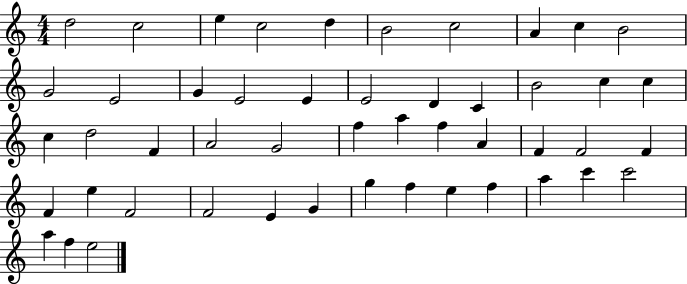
X:1
T:
M:4/4
L:1/8
K:C
d4 c4 | e2 c4 d2 | B4 c4 | A2 c2 B4 |
G4 E4 | G2 E4 E2 | E4 D2 C2 | B4 c2 c2 |
c2 d4 F2 | A4 G4 | f2 a2 f2 A2 | F2 F4 F2 |
F2 e2 F4 | F4 E2 G2 | g2 f2 e2 f2 | a2 c'2 c'4 |
a2 f2 e4 |]